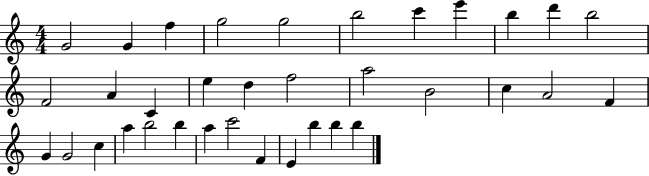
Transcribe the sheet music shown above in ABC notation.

X:1
T:
M:4/4
L:1/8
K:C
G4 G2 f2 | g4 g4 | b4 c'2 e'2 | b2 d'2 b4 |
F4 A2 C2 | e2 d2 f4 | a4 B4 | c2 A4 F2 |
G2 G4 c2 | a2 b4 b2 | a2 c'4 F2 | E2 b2 b2 b2 |]